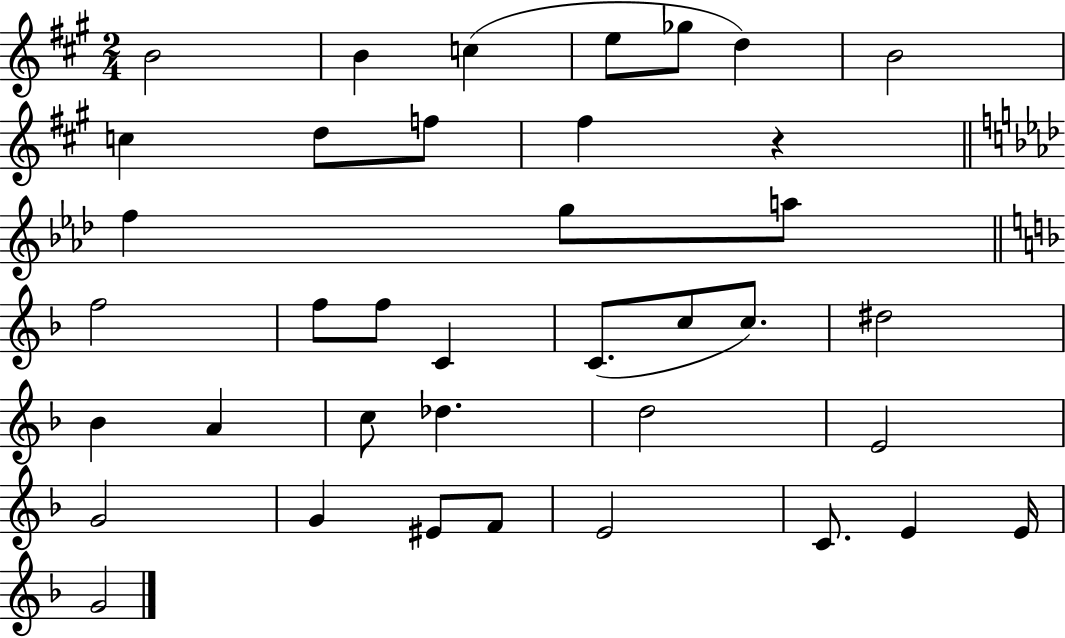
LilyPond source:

{
  \clef treble
  \numericTimeSignature
  \time 2/4
  \key a \major
  b'2 | b'4 c''4( | e''8 ges''8 d''4) | b'2 | \break c''4 d''8 f''8 | fis''4 r4 | \bar "||" \break \key aes \major f''4 g''8 a''8 | \bar "||" \break \key f \major f''2 | f''8 f''8 c'4 | c'8.( c''8 c''8.) | dis''2 | \break bes'4 a'4 | c''8 des''4. | d''2 | e'2 | \break g'2 | g'4 eis'8 f'8 | e'2 | c'8. e'4 e'16 | \break g'2 | \bar "|."
}